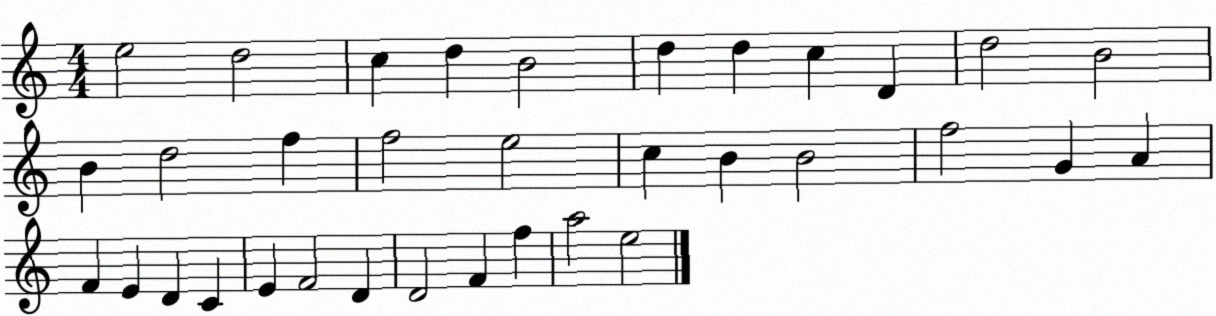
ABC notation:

X:1
T:
M:4/4
L:1/8
K:C
e4 d4 | c2 d2 B4 | d2 d2 c2 D2 | d4 B4 |
B2 d4 f2 | f4 e4 | c2 B2 B4 | f4 G2 A2 |
F2 E2 D2 C2 | E2 F4 D2 | D4 F2 f2 | a4 e4 |]